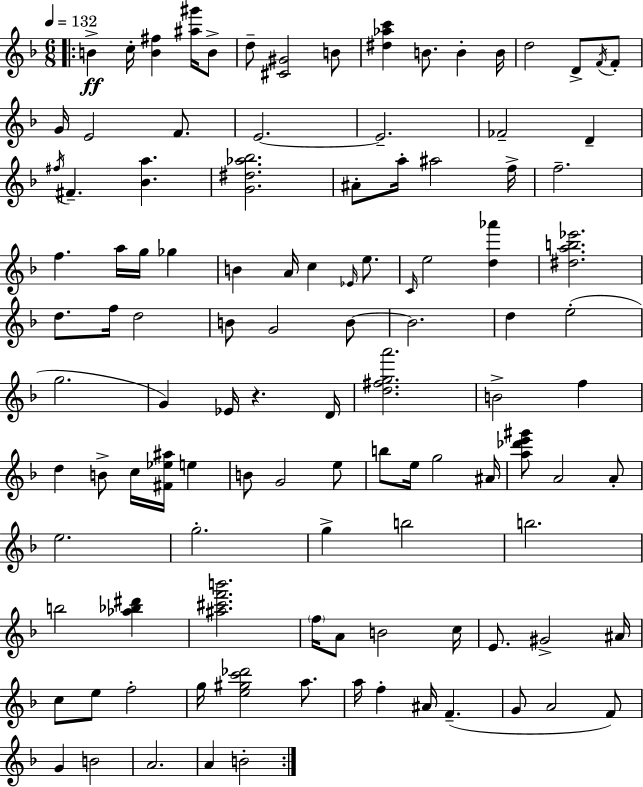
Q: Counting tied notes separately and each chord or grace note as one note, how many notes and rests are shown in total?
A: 110